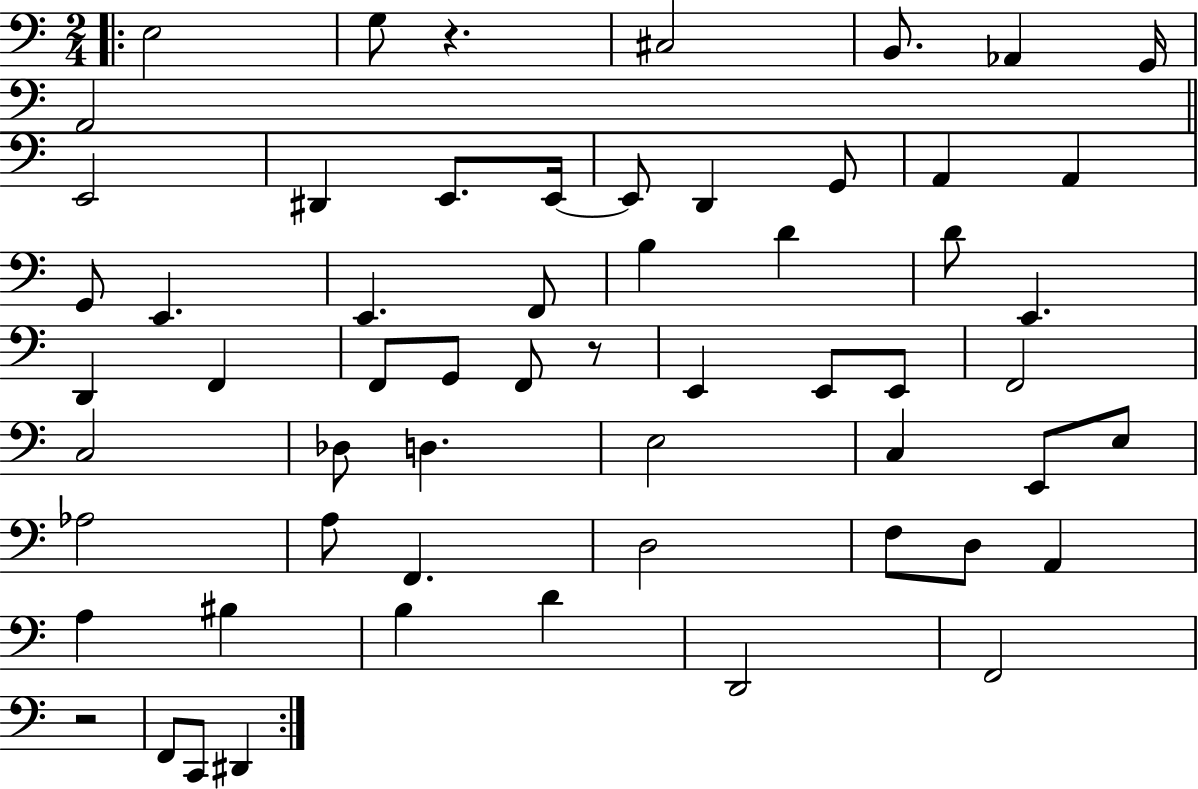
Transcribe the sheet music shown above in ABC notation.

X:1
T:
M:2/4
L:1/8
K:C clef=bass
|: E,4 | G, z3 | ^C,4 | B,,3/2 _A,,2 G,,/2 |
A,,4 ||
K:Am clef=bass
E,,4 | ^D,,2 E,,3/2 E,,/2- | E,, D,,2 G,, | A,,2 A,,2 |
G,, E,,3 | E,,3 F,, | B,2 D2 | D E,,3 |
D,,2 F,,2 | F,, G,, F,, z | E,,2 E,, E,, | F,,4 |
C,4 | _D, =D,3 | E,4 | C,2 E,, E, |
_A,4 | A, F,,3 | D,4 | F, D, A,,2 |
A,2 ^B,2 | B,2 D2 | D,,4 | F,,4 |
z4 | F,, C,, ^D,,2 :|